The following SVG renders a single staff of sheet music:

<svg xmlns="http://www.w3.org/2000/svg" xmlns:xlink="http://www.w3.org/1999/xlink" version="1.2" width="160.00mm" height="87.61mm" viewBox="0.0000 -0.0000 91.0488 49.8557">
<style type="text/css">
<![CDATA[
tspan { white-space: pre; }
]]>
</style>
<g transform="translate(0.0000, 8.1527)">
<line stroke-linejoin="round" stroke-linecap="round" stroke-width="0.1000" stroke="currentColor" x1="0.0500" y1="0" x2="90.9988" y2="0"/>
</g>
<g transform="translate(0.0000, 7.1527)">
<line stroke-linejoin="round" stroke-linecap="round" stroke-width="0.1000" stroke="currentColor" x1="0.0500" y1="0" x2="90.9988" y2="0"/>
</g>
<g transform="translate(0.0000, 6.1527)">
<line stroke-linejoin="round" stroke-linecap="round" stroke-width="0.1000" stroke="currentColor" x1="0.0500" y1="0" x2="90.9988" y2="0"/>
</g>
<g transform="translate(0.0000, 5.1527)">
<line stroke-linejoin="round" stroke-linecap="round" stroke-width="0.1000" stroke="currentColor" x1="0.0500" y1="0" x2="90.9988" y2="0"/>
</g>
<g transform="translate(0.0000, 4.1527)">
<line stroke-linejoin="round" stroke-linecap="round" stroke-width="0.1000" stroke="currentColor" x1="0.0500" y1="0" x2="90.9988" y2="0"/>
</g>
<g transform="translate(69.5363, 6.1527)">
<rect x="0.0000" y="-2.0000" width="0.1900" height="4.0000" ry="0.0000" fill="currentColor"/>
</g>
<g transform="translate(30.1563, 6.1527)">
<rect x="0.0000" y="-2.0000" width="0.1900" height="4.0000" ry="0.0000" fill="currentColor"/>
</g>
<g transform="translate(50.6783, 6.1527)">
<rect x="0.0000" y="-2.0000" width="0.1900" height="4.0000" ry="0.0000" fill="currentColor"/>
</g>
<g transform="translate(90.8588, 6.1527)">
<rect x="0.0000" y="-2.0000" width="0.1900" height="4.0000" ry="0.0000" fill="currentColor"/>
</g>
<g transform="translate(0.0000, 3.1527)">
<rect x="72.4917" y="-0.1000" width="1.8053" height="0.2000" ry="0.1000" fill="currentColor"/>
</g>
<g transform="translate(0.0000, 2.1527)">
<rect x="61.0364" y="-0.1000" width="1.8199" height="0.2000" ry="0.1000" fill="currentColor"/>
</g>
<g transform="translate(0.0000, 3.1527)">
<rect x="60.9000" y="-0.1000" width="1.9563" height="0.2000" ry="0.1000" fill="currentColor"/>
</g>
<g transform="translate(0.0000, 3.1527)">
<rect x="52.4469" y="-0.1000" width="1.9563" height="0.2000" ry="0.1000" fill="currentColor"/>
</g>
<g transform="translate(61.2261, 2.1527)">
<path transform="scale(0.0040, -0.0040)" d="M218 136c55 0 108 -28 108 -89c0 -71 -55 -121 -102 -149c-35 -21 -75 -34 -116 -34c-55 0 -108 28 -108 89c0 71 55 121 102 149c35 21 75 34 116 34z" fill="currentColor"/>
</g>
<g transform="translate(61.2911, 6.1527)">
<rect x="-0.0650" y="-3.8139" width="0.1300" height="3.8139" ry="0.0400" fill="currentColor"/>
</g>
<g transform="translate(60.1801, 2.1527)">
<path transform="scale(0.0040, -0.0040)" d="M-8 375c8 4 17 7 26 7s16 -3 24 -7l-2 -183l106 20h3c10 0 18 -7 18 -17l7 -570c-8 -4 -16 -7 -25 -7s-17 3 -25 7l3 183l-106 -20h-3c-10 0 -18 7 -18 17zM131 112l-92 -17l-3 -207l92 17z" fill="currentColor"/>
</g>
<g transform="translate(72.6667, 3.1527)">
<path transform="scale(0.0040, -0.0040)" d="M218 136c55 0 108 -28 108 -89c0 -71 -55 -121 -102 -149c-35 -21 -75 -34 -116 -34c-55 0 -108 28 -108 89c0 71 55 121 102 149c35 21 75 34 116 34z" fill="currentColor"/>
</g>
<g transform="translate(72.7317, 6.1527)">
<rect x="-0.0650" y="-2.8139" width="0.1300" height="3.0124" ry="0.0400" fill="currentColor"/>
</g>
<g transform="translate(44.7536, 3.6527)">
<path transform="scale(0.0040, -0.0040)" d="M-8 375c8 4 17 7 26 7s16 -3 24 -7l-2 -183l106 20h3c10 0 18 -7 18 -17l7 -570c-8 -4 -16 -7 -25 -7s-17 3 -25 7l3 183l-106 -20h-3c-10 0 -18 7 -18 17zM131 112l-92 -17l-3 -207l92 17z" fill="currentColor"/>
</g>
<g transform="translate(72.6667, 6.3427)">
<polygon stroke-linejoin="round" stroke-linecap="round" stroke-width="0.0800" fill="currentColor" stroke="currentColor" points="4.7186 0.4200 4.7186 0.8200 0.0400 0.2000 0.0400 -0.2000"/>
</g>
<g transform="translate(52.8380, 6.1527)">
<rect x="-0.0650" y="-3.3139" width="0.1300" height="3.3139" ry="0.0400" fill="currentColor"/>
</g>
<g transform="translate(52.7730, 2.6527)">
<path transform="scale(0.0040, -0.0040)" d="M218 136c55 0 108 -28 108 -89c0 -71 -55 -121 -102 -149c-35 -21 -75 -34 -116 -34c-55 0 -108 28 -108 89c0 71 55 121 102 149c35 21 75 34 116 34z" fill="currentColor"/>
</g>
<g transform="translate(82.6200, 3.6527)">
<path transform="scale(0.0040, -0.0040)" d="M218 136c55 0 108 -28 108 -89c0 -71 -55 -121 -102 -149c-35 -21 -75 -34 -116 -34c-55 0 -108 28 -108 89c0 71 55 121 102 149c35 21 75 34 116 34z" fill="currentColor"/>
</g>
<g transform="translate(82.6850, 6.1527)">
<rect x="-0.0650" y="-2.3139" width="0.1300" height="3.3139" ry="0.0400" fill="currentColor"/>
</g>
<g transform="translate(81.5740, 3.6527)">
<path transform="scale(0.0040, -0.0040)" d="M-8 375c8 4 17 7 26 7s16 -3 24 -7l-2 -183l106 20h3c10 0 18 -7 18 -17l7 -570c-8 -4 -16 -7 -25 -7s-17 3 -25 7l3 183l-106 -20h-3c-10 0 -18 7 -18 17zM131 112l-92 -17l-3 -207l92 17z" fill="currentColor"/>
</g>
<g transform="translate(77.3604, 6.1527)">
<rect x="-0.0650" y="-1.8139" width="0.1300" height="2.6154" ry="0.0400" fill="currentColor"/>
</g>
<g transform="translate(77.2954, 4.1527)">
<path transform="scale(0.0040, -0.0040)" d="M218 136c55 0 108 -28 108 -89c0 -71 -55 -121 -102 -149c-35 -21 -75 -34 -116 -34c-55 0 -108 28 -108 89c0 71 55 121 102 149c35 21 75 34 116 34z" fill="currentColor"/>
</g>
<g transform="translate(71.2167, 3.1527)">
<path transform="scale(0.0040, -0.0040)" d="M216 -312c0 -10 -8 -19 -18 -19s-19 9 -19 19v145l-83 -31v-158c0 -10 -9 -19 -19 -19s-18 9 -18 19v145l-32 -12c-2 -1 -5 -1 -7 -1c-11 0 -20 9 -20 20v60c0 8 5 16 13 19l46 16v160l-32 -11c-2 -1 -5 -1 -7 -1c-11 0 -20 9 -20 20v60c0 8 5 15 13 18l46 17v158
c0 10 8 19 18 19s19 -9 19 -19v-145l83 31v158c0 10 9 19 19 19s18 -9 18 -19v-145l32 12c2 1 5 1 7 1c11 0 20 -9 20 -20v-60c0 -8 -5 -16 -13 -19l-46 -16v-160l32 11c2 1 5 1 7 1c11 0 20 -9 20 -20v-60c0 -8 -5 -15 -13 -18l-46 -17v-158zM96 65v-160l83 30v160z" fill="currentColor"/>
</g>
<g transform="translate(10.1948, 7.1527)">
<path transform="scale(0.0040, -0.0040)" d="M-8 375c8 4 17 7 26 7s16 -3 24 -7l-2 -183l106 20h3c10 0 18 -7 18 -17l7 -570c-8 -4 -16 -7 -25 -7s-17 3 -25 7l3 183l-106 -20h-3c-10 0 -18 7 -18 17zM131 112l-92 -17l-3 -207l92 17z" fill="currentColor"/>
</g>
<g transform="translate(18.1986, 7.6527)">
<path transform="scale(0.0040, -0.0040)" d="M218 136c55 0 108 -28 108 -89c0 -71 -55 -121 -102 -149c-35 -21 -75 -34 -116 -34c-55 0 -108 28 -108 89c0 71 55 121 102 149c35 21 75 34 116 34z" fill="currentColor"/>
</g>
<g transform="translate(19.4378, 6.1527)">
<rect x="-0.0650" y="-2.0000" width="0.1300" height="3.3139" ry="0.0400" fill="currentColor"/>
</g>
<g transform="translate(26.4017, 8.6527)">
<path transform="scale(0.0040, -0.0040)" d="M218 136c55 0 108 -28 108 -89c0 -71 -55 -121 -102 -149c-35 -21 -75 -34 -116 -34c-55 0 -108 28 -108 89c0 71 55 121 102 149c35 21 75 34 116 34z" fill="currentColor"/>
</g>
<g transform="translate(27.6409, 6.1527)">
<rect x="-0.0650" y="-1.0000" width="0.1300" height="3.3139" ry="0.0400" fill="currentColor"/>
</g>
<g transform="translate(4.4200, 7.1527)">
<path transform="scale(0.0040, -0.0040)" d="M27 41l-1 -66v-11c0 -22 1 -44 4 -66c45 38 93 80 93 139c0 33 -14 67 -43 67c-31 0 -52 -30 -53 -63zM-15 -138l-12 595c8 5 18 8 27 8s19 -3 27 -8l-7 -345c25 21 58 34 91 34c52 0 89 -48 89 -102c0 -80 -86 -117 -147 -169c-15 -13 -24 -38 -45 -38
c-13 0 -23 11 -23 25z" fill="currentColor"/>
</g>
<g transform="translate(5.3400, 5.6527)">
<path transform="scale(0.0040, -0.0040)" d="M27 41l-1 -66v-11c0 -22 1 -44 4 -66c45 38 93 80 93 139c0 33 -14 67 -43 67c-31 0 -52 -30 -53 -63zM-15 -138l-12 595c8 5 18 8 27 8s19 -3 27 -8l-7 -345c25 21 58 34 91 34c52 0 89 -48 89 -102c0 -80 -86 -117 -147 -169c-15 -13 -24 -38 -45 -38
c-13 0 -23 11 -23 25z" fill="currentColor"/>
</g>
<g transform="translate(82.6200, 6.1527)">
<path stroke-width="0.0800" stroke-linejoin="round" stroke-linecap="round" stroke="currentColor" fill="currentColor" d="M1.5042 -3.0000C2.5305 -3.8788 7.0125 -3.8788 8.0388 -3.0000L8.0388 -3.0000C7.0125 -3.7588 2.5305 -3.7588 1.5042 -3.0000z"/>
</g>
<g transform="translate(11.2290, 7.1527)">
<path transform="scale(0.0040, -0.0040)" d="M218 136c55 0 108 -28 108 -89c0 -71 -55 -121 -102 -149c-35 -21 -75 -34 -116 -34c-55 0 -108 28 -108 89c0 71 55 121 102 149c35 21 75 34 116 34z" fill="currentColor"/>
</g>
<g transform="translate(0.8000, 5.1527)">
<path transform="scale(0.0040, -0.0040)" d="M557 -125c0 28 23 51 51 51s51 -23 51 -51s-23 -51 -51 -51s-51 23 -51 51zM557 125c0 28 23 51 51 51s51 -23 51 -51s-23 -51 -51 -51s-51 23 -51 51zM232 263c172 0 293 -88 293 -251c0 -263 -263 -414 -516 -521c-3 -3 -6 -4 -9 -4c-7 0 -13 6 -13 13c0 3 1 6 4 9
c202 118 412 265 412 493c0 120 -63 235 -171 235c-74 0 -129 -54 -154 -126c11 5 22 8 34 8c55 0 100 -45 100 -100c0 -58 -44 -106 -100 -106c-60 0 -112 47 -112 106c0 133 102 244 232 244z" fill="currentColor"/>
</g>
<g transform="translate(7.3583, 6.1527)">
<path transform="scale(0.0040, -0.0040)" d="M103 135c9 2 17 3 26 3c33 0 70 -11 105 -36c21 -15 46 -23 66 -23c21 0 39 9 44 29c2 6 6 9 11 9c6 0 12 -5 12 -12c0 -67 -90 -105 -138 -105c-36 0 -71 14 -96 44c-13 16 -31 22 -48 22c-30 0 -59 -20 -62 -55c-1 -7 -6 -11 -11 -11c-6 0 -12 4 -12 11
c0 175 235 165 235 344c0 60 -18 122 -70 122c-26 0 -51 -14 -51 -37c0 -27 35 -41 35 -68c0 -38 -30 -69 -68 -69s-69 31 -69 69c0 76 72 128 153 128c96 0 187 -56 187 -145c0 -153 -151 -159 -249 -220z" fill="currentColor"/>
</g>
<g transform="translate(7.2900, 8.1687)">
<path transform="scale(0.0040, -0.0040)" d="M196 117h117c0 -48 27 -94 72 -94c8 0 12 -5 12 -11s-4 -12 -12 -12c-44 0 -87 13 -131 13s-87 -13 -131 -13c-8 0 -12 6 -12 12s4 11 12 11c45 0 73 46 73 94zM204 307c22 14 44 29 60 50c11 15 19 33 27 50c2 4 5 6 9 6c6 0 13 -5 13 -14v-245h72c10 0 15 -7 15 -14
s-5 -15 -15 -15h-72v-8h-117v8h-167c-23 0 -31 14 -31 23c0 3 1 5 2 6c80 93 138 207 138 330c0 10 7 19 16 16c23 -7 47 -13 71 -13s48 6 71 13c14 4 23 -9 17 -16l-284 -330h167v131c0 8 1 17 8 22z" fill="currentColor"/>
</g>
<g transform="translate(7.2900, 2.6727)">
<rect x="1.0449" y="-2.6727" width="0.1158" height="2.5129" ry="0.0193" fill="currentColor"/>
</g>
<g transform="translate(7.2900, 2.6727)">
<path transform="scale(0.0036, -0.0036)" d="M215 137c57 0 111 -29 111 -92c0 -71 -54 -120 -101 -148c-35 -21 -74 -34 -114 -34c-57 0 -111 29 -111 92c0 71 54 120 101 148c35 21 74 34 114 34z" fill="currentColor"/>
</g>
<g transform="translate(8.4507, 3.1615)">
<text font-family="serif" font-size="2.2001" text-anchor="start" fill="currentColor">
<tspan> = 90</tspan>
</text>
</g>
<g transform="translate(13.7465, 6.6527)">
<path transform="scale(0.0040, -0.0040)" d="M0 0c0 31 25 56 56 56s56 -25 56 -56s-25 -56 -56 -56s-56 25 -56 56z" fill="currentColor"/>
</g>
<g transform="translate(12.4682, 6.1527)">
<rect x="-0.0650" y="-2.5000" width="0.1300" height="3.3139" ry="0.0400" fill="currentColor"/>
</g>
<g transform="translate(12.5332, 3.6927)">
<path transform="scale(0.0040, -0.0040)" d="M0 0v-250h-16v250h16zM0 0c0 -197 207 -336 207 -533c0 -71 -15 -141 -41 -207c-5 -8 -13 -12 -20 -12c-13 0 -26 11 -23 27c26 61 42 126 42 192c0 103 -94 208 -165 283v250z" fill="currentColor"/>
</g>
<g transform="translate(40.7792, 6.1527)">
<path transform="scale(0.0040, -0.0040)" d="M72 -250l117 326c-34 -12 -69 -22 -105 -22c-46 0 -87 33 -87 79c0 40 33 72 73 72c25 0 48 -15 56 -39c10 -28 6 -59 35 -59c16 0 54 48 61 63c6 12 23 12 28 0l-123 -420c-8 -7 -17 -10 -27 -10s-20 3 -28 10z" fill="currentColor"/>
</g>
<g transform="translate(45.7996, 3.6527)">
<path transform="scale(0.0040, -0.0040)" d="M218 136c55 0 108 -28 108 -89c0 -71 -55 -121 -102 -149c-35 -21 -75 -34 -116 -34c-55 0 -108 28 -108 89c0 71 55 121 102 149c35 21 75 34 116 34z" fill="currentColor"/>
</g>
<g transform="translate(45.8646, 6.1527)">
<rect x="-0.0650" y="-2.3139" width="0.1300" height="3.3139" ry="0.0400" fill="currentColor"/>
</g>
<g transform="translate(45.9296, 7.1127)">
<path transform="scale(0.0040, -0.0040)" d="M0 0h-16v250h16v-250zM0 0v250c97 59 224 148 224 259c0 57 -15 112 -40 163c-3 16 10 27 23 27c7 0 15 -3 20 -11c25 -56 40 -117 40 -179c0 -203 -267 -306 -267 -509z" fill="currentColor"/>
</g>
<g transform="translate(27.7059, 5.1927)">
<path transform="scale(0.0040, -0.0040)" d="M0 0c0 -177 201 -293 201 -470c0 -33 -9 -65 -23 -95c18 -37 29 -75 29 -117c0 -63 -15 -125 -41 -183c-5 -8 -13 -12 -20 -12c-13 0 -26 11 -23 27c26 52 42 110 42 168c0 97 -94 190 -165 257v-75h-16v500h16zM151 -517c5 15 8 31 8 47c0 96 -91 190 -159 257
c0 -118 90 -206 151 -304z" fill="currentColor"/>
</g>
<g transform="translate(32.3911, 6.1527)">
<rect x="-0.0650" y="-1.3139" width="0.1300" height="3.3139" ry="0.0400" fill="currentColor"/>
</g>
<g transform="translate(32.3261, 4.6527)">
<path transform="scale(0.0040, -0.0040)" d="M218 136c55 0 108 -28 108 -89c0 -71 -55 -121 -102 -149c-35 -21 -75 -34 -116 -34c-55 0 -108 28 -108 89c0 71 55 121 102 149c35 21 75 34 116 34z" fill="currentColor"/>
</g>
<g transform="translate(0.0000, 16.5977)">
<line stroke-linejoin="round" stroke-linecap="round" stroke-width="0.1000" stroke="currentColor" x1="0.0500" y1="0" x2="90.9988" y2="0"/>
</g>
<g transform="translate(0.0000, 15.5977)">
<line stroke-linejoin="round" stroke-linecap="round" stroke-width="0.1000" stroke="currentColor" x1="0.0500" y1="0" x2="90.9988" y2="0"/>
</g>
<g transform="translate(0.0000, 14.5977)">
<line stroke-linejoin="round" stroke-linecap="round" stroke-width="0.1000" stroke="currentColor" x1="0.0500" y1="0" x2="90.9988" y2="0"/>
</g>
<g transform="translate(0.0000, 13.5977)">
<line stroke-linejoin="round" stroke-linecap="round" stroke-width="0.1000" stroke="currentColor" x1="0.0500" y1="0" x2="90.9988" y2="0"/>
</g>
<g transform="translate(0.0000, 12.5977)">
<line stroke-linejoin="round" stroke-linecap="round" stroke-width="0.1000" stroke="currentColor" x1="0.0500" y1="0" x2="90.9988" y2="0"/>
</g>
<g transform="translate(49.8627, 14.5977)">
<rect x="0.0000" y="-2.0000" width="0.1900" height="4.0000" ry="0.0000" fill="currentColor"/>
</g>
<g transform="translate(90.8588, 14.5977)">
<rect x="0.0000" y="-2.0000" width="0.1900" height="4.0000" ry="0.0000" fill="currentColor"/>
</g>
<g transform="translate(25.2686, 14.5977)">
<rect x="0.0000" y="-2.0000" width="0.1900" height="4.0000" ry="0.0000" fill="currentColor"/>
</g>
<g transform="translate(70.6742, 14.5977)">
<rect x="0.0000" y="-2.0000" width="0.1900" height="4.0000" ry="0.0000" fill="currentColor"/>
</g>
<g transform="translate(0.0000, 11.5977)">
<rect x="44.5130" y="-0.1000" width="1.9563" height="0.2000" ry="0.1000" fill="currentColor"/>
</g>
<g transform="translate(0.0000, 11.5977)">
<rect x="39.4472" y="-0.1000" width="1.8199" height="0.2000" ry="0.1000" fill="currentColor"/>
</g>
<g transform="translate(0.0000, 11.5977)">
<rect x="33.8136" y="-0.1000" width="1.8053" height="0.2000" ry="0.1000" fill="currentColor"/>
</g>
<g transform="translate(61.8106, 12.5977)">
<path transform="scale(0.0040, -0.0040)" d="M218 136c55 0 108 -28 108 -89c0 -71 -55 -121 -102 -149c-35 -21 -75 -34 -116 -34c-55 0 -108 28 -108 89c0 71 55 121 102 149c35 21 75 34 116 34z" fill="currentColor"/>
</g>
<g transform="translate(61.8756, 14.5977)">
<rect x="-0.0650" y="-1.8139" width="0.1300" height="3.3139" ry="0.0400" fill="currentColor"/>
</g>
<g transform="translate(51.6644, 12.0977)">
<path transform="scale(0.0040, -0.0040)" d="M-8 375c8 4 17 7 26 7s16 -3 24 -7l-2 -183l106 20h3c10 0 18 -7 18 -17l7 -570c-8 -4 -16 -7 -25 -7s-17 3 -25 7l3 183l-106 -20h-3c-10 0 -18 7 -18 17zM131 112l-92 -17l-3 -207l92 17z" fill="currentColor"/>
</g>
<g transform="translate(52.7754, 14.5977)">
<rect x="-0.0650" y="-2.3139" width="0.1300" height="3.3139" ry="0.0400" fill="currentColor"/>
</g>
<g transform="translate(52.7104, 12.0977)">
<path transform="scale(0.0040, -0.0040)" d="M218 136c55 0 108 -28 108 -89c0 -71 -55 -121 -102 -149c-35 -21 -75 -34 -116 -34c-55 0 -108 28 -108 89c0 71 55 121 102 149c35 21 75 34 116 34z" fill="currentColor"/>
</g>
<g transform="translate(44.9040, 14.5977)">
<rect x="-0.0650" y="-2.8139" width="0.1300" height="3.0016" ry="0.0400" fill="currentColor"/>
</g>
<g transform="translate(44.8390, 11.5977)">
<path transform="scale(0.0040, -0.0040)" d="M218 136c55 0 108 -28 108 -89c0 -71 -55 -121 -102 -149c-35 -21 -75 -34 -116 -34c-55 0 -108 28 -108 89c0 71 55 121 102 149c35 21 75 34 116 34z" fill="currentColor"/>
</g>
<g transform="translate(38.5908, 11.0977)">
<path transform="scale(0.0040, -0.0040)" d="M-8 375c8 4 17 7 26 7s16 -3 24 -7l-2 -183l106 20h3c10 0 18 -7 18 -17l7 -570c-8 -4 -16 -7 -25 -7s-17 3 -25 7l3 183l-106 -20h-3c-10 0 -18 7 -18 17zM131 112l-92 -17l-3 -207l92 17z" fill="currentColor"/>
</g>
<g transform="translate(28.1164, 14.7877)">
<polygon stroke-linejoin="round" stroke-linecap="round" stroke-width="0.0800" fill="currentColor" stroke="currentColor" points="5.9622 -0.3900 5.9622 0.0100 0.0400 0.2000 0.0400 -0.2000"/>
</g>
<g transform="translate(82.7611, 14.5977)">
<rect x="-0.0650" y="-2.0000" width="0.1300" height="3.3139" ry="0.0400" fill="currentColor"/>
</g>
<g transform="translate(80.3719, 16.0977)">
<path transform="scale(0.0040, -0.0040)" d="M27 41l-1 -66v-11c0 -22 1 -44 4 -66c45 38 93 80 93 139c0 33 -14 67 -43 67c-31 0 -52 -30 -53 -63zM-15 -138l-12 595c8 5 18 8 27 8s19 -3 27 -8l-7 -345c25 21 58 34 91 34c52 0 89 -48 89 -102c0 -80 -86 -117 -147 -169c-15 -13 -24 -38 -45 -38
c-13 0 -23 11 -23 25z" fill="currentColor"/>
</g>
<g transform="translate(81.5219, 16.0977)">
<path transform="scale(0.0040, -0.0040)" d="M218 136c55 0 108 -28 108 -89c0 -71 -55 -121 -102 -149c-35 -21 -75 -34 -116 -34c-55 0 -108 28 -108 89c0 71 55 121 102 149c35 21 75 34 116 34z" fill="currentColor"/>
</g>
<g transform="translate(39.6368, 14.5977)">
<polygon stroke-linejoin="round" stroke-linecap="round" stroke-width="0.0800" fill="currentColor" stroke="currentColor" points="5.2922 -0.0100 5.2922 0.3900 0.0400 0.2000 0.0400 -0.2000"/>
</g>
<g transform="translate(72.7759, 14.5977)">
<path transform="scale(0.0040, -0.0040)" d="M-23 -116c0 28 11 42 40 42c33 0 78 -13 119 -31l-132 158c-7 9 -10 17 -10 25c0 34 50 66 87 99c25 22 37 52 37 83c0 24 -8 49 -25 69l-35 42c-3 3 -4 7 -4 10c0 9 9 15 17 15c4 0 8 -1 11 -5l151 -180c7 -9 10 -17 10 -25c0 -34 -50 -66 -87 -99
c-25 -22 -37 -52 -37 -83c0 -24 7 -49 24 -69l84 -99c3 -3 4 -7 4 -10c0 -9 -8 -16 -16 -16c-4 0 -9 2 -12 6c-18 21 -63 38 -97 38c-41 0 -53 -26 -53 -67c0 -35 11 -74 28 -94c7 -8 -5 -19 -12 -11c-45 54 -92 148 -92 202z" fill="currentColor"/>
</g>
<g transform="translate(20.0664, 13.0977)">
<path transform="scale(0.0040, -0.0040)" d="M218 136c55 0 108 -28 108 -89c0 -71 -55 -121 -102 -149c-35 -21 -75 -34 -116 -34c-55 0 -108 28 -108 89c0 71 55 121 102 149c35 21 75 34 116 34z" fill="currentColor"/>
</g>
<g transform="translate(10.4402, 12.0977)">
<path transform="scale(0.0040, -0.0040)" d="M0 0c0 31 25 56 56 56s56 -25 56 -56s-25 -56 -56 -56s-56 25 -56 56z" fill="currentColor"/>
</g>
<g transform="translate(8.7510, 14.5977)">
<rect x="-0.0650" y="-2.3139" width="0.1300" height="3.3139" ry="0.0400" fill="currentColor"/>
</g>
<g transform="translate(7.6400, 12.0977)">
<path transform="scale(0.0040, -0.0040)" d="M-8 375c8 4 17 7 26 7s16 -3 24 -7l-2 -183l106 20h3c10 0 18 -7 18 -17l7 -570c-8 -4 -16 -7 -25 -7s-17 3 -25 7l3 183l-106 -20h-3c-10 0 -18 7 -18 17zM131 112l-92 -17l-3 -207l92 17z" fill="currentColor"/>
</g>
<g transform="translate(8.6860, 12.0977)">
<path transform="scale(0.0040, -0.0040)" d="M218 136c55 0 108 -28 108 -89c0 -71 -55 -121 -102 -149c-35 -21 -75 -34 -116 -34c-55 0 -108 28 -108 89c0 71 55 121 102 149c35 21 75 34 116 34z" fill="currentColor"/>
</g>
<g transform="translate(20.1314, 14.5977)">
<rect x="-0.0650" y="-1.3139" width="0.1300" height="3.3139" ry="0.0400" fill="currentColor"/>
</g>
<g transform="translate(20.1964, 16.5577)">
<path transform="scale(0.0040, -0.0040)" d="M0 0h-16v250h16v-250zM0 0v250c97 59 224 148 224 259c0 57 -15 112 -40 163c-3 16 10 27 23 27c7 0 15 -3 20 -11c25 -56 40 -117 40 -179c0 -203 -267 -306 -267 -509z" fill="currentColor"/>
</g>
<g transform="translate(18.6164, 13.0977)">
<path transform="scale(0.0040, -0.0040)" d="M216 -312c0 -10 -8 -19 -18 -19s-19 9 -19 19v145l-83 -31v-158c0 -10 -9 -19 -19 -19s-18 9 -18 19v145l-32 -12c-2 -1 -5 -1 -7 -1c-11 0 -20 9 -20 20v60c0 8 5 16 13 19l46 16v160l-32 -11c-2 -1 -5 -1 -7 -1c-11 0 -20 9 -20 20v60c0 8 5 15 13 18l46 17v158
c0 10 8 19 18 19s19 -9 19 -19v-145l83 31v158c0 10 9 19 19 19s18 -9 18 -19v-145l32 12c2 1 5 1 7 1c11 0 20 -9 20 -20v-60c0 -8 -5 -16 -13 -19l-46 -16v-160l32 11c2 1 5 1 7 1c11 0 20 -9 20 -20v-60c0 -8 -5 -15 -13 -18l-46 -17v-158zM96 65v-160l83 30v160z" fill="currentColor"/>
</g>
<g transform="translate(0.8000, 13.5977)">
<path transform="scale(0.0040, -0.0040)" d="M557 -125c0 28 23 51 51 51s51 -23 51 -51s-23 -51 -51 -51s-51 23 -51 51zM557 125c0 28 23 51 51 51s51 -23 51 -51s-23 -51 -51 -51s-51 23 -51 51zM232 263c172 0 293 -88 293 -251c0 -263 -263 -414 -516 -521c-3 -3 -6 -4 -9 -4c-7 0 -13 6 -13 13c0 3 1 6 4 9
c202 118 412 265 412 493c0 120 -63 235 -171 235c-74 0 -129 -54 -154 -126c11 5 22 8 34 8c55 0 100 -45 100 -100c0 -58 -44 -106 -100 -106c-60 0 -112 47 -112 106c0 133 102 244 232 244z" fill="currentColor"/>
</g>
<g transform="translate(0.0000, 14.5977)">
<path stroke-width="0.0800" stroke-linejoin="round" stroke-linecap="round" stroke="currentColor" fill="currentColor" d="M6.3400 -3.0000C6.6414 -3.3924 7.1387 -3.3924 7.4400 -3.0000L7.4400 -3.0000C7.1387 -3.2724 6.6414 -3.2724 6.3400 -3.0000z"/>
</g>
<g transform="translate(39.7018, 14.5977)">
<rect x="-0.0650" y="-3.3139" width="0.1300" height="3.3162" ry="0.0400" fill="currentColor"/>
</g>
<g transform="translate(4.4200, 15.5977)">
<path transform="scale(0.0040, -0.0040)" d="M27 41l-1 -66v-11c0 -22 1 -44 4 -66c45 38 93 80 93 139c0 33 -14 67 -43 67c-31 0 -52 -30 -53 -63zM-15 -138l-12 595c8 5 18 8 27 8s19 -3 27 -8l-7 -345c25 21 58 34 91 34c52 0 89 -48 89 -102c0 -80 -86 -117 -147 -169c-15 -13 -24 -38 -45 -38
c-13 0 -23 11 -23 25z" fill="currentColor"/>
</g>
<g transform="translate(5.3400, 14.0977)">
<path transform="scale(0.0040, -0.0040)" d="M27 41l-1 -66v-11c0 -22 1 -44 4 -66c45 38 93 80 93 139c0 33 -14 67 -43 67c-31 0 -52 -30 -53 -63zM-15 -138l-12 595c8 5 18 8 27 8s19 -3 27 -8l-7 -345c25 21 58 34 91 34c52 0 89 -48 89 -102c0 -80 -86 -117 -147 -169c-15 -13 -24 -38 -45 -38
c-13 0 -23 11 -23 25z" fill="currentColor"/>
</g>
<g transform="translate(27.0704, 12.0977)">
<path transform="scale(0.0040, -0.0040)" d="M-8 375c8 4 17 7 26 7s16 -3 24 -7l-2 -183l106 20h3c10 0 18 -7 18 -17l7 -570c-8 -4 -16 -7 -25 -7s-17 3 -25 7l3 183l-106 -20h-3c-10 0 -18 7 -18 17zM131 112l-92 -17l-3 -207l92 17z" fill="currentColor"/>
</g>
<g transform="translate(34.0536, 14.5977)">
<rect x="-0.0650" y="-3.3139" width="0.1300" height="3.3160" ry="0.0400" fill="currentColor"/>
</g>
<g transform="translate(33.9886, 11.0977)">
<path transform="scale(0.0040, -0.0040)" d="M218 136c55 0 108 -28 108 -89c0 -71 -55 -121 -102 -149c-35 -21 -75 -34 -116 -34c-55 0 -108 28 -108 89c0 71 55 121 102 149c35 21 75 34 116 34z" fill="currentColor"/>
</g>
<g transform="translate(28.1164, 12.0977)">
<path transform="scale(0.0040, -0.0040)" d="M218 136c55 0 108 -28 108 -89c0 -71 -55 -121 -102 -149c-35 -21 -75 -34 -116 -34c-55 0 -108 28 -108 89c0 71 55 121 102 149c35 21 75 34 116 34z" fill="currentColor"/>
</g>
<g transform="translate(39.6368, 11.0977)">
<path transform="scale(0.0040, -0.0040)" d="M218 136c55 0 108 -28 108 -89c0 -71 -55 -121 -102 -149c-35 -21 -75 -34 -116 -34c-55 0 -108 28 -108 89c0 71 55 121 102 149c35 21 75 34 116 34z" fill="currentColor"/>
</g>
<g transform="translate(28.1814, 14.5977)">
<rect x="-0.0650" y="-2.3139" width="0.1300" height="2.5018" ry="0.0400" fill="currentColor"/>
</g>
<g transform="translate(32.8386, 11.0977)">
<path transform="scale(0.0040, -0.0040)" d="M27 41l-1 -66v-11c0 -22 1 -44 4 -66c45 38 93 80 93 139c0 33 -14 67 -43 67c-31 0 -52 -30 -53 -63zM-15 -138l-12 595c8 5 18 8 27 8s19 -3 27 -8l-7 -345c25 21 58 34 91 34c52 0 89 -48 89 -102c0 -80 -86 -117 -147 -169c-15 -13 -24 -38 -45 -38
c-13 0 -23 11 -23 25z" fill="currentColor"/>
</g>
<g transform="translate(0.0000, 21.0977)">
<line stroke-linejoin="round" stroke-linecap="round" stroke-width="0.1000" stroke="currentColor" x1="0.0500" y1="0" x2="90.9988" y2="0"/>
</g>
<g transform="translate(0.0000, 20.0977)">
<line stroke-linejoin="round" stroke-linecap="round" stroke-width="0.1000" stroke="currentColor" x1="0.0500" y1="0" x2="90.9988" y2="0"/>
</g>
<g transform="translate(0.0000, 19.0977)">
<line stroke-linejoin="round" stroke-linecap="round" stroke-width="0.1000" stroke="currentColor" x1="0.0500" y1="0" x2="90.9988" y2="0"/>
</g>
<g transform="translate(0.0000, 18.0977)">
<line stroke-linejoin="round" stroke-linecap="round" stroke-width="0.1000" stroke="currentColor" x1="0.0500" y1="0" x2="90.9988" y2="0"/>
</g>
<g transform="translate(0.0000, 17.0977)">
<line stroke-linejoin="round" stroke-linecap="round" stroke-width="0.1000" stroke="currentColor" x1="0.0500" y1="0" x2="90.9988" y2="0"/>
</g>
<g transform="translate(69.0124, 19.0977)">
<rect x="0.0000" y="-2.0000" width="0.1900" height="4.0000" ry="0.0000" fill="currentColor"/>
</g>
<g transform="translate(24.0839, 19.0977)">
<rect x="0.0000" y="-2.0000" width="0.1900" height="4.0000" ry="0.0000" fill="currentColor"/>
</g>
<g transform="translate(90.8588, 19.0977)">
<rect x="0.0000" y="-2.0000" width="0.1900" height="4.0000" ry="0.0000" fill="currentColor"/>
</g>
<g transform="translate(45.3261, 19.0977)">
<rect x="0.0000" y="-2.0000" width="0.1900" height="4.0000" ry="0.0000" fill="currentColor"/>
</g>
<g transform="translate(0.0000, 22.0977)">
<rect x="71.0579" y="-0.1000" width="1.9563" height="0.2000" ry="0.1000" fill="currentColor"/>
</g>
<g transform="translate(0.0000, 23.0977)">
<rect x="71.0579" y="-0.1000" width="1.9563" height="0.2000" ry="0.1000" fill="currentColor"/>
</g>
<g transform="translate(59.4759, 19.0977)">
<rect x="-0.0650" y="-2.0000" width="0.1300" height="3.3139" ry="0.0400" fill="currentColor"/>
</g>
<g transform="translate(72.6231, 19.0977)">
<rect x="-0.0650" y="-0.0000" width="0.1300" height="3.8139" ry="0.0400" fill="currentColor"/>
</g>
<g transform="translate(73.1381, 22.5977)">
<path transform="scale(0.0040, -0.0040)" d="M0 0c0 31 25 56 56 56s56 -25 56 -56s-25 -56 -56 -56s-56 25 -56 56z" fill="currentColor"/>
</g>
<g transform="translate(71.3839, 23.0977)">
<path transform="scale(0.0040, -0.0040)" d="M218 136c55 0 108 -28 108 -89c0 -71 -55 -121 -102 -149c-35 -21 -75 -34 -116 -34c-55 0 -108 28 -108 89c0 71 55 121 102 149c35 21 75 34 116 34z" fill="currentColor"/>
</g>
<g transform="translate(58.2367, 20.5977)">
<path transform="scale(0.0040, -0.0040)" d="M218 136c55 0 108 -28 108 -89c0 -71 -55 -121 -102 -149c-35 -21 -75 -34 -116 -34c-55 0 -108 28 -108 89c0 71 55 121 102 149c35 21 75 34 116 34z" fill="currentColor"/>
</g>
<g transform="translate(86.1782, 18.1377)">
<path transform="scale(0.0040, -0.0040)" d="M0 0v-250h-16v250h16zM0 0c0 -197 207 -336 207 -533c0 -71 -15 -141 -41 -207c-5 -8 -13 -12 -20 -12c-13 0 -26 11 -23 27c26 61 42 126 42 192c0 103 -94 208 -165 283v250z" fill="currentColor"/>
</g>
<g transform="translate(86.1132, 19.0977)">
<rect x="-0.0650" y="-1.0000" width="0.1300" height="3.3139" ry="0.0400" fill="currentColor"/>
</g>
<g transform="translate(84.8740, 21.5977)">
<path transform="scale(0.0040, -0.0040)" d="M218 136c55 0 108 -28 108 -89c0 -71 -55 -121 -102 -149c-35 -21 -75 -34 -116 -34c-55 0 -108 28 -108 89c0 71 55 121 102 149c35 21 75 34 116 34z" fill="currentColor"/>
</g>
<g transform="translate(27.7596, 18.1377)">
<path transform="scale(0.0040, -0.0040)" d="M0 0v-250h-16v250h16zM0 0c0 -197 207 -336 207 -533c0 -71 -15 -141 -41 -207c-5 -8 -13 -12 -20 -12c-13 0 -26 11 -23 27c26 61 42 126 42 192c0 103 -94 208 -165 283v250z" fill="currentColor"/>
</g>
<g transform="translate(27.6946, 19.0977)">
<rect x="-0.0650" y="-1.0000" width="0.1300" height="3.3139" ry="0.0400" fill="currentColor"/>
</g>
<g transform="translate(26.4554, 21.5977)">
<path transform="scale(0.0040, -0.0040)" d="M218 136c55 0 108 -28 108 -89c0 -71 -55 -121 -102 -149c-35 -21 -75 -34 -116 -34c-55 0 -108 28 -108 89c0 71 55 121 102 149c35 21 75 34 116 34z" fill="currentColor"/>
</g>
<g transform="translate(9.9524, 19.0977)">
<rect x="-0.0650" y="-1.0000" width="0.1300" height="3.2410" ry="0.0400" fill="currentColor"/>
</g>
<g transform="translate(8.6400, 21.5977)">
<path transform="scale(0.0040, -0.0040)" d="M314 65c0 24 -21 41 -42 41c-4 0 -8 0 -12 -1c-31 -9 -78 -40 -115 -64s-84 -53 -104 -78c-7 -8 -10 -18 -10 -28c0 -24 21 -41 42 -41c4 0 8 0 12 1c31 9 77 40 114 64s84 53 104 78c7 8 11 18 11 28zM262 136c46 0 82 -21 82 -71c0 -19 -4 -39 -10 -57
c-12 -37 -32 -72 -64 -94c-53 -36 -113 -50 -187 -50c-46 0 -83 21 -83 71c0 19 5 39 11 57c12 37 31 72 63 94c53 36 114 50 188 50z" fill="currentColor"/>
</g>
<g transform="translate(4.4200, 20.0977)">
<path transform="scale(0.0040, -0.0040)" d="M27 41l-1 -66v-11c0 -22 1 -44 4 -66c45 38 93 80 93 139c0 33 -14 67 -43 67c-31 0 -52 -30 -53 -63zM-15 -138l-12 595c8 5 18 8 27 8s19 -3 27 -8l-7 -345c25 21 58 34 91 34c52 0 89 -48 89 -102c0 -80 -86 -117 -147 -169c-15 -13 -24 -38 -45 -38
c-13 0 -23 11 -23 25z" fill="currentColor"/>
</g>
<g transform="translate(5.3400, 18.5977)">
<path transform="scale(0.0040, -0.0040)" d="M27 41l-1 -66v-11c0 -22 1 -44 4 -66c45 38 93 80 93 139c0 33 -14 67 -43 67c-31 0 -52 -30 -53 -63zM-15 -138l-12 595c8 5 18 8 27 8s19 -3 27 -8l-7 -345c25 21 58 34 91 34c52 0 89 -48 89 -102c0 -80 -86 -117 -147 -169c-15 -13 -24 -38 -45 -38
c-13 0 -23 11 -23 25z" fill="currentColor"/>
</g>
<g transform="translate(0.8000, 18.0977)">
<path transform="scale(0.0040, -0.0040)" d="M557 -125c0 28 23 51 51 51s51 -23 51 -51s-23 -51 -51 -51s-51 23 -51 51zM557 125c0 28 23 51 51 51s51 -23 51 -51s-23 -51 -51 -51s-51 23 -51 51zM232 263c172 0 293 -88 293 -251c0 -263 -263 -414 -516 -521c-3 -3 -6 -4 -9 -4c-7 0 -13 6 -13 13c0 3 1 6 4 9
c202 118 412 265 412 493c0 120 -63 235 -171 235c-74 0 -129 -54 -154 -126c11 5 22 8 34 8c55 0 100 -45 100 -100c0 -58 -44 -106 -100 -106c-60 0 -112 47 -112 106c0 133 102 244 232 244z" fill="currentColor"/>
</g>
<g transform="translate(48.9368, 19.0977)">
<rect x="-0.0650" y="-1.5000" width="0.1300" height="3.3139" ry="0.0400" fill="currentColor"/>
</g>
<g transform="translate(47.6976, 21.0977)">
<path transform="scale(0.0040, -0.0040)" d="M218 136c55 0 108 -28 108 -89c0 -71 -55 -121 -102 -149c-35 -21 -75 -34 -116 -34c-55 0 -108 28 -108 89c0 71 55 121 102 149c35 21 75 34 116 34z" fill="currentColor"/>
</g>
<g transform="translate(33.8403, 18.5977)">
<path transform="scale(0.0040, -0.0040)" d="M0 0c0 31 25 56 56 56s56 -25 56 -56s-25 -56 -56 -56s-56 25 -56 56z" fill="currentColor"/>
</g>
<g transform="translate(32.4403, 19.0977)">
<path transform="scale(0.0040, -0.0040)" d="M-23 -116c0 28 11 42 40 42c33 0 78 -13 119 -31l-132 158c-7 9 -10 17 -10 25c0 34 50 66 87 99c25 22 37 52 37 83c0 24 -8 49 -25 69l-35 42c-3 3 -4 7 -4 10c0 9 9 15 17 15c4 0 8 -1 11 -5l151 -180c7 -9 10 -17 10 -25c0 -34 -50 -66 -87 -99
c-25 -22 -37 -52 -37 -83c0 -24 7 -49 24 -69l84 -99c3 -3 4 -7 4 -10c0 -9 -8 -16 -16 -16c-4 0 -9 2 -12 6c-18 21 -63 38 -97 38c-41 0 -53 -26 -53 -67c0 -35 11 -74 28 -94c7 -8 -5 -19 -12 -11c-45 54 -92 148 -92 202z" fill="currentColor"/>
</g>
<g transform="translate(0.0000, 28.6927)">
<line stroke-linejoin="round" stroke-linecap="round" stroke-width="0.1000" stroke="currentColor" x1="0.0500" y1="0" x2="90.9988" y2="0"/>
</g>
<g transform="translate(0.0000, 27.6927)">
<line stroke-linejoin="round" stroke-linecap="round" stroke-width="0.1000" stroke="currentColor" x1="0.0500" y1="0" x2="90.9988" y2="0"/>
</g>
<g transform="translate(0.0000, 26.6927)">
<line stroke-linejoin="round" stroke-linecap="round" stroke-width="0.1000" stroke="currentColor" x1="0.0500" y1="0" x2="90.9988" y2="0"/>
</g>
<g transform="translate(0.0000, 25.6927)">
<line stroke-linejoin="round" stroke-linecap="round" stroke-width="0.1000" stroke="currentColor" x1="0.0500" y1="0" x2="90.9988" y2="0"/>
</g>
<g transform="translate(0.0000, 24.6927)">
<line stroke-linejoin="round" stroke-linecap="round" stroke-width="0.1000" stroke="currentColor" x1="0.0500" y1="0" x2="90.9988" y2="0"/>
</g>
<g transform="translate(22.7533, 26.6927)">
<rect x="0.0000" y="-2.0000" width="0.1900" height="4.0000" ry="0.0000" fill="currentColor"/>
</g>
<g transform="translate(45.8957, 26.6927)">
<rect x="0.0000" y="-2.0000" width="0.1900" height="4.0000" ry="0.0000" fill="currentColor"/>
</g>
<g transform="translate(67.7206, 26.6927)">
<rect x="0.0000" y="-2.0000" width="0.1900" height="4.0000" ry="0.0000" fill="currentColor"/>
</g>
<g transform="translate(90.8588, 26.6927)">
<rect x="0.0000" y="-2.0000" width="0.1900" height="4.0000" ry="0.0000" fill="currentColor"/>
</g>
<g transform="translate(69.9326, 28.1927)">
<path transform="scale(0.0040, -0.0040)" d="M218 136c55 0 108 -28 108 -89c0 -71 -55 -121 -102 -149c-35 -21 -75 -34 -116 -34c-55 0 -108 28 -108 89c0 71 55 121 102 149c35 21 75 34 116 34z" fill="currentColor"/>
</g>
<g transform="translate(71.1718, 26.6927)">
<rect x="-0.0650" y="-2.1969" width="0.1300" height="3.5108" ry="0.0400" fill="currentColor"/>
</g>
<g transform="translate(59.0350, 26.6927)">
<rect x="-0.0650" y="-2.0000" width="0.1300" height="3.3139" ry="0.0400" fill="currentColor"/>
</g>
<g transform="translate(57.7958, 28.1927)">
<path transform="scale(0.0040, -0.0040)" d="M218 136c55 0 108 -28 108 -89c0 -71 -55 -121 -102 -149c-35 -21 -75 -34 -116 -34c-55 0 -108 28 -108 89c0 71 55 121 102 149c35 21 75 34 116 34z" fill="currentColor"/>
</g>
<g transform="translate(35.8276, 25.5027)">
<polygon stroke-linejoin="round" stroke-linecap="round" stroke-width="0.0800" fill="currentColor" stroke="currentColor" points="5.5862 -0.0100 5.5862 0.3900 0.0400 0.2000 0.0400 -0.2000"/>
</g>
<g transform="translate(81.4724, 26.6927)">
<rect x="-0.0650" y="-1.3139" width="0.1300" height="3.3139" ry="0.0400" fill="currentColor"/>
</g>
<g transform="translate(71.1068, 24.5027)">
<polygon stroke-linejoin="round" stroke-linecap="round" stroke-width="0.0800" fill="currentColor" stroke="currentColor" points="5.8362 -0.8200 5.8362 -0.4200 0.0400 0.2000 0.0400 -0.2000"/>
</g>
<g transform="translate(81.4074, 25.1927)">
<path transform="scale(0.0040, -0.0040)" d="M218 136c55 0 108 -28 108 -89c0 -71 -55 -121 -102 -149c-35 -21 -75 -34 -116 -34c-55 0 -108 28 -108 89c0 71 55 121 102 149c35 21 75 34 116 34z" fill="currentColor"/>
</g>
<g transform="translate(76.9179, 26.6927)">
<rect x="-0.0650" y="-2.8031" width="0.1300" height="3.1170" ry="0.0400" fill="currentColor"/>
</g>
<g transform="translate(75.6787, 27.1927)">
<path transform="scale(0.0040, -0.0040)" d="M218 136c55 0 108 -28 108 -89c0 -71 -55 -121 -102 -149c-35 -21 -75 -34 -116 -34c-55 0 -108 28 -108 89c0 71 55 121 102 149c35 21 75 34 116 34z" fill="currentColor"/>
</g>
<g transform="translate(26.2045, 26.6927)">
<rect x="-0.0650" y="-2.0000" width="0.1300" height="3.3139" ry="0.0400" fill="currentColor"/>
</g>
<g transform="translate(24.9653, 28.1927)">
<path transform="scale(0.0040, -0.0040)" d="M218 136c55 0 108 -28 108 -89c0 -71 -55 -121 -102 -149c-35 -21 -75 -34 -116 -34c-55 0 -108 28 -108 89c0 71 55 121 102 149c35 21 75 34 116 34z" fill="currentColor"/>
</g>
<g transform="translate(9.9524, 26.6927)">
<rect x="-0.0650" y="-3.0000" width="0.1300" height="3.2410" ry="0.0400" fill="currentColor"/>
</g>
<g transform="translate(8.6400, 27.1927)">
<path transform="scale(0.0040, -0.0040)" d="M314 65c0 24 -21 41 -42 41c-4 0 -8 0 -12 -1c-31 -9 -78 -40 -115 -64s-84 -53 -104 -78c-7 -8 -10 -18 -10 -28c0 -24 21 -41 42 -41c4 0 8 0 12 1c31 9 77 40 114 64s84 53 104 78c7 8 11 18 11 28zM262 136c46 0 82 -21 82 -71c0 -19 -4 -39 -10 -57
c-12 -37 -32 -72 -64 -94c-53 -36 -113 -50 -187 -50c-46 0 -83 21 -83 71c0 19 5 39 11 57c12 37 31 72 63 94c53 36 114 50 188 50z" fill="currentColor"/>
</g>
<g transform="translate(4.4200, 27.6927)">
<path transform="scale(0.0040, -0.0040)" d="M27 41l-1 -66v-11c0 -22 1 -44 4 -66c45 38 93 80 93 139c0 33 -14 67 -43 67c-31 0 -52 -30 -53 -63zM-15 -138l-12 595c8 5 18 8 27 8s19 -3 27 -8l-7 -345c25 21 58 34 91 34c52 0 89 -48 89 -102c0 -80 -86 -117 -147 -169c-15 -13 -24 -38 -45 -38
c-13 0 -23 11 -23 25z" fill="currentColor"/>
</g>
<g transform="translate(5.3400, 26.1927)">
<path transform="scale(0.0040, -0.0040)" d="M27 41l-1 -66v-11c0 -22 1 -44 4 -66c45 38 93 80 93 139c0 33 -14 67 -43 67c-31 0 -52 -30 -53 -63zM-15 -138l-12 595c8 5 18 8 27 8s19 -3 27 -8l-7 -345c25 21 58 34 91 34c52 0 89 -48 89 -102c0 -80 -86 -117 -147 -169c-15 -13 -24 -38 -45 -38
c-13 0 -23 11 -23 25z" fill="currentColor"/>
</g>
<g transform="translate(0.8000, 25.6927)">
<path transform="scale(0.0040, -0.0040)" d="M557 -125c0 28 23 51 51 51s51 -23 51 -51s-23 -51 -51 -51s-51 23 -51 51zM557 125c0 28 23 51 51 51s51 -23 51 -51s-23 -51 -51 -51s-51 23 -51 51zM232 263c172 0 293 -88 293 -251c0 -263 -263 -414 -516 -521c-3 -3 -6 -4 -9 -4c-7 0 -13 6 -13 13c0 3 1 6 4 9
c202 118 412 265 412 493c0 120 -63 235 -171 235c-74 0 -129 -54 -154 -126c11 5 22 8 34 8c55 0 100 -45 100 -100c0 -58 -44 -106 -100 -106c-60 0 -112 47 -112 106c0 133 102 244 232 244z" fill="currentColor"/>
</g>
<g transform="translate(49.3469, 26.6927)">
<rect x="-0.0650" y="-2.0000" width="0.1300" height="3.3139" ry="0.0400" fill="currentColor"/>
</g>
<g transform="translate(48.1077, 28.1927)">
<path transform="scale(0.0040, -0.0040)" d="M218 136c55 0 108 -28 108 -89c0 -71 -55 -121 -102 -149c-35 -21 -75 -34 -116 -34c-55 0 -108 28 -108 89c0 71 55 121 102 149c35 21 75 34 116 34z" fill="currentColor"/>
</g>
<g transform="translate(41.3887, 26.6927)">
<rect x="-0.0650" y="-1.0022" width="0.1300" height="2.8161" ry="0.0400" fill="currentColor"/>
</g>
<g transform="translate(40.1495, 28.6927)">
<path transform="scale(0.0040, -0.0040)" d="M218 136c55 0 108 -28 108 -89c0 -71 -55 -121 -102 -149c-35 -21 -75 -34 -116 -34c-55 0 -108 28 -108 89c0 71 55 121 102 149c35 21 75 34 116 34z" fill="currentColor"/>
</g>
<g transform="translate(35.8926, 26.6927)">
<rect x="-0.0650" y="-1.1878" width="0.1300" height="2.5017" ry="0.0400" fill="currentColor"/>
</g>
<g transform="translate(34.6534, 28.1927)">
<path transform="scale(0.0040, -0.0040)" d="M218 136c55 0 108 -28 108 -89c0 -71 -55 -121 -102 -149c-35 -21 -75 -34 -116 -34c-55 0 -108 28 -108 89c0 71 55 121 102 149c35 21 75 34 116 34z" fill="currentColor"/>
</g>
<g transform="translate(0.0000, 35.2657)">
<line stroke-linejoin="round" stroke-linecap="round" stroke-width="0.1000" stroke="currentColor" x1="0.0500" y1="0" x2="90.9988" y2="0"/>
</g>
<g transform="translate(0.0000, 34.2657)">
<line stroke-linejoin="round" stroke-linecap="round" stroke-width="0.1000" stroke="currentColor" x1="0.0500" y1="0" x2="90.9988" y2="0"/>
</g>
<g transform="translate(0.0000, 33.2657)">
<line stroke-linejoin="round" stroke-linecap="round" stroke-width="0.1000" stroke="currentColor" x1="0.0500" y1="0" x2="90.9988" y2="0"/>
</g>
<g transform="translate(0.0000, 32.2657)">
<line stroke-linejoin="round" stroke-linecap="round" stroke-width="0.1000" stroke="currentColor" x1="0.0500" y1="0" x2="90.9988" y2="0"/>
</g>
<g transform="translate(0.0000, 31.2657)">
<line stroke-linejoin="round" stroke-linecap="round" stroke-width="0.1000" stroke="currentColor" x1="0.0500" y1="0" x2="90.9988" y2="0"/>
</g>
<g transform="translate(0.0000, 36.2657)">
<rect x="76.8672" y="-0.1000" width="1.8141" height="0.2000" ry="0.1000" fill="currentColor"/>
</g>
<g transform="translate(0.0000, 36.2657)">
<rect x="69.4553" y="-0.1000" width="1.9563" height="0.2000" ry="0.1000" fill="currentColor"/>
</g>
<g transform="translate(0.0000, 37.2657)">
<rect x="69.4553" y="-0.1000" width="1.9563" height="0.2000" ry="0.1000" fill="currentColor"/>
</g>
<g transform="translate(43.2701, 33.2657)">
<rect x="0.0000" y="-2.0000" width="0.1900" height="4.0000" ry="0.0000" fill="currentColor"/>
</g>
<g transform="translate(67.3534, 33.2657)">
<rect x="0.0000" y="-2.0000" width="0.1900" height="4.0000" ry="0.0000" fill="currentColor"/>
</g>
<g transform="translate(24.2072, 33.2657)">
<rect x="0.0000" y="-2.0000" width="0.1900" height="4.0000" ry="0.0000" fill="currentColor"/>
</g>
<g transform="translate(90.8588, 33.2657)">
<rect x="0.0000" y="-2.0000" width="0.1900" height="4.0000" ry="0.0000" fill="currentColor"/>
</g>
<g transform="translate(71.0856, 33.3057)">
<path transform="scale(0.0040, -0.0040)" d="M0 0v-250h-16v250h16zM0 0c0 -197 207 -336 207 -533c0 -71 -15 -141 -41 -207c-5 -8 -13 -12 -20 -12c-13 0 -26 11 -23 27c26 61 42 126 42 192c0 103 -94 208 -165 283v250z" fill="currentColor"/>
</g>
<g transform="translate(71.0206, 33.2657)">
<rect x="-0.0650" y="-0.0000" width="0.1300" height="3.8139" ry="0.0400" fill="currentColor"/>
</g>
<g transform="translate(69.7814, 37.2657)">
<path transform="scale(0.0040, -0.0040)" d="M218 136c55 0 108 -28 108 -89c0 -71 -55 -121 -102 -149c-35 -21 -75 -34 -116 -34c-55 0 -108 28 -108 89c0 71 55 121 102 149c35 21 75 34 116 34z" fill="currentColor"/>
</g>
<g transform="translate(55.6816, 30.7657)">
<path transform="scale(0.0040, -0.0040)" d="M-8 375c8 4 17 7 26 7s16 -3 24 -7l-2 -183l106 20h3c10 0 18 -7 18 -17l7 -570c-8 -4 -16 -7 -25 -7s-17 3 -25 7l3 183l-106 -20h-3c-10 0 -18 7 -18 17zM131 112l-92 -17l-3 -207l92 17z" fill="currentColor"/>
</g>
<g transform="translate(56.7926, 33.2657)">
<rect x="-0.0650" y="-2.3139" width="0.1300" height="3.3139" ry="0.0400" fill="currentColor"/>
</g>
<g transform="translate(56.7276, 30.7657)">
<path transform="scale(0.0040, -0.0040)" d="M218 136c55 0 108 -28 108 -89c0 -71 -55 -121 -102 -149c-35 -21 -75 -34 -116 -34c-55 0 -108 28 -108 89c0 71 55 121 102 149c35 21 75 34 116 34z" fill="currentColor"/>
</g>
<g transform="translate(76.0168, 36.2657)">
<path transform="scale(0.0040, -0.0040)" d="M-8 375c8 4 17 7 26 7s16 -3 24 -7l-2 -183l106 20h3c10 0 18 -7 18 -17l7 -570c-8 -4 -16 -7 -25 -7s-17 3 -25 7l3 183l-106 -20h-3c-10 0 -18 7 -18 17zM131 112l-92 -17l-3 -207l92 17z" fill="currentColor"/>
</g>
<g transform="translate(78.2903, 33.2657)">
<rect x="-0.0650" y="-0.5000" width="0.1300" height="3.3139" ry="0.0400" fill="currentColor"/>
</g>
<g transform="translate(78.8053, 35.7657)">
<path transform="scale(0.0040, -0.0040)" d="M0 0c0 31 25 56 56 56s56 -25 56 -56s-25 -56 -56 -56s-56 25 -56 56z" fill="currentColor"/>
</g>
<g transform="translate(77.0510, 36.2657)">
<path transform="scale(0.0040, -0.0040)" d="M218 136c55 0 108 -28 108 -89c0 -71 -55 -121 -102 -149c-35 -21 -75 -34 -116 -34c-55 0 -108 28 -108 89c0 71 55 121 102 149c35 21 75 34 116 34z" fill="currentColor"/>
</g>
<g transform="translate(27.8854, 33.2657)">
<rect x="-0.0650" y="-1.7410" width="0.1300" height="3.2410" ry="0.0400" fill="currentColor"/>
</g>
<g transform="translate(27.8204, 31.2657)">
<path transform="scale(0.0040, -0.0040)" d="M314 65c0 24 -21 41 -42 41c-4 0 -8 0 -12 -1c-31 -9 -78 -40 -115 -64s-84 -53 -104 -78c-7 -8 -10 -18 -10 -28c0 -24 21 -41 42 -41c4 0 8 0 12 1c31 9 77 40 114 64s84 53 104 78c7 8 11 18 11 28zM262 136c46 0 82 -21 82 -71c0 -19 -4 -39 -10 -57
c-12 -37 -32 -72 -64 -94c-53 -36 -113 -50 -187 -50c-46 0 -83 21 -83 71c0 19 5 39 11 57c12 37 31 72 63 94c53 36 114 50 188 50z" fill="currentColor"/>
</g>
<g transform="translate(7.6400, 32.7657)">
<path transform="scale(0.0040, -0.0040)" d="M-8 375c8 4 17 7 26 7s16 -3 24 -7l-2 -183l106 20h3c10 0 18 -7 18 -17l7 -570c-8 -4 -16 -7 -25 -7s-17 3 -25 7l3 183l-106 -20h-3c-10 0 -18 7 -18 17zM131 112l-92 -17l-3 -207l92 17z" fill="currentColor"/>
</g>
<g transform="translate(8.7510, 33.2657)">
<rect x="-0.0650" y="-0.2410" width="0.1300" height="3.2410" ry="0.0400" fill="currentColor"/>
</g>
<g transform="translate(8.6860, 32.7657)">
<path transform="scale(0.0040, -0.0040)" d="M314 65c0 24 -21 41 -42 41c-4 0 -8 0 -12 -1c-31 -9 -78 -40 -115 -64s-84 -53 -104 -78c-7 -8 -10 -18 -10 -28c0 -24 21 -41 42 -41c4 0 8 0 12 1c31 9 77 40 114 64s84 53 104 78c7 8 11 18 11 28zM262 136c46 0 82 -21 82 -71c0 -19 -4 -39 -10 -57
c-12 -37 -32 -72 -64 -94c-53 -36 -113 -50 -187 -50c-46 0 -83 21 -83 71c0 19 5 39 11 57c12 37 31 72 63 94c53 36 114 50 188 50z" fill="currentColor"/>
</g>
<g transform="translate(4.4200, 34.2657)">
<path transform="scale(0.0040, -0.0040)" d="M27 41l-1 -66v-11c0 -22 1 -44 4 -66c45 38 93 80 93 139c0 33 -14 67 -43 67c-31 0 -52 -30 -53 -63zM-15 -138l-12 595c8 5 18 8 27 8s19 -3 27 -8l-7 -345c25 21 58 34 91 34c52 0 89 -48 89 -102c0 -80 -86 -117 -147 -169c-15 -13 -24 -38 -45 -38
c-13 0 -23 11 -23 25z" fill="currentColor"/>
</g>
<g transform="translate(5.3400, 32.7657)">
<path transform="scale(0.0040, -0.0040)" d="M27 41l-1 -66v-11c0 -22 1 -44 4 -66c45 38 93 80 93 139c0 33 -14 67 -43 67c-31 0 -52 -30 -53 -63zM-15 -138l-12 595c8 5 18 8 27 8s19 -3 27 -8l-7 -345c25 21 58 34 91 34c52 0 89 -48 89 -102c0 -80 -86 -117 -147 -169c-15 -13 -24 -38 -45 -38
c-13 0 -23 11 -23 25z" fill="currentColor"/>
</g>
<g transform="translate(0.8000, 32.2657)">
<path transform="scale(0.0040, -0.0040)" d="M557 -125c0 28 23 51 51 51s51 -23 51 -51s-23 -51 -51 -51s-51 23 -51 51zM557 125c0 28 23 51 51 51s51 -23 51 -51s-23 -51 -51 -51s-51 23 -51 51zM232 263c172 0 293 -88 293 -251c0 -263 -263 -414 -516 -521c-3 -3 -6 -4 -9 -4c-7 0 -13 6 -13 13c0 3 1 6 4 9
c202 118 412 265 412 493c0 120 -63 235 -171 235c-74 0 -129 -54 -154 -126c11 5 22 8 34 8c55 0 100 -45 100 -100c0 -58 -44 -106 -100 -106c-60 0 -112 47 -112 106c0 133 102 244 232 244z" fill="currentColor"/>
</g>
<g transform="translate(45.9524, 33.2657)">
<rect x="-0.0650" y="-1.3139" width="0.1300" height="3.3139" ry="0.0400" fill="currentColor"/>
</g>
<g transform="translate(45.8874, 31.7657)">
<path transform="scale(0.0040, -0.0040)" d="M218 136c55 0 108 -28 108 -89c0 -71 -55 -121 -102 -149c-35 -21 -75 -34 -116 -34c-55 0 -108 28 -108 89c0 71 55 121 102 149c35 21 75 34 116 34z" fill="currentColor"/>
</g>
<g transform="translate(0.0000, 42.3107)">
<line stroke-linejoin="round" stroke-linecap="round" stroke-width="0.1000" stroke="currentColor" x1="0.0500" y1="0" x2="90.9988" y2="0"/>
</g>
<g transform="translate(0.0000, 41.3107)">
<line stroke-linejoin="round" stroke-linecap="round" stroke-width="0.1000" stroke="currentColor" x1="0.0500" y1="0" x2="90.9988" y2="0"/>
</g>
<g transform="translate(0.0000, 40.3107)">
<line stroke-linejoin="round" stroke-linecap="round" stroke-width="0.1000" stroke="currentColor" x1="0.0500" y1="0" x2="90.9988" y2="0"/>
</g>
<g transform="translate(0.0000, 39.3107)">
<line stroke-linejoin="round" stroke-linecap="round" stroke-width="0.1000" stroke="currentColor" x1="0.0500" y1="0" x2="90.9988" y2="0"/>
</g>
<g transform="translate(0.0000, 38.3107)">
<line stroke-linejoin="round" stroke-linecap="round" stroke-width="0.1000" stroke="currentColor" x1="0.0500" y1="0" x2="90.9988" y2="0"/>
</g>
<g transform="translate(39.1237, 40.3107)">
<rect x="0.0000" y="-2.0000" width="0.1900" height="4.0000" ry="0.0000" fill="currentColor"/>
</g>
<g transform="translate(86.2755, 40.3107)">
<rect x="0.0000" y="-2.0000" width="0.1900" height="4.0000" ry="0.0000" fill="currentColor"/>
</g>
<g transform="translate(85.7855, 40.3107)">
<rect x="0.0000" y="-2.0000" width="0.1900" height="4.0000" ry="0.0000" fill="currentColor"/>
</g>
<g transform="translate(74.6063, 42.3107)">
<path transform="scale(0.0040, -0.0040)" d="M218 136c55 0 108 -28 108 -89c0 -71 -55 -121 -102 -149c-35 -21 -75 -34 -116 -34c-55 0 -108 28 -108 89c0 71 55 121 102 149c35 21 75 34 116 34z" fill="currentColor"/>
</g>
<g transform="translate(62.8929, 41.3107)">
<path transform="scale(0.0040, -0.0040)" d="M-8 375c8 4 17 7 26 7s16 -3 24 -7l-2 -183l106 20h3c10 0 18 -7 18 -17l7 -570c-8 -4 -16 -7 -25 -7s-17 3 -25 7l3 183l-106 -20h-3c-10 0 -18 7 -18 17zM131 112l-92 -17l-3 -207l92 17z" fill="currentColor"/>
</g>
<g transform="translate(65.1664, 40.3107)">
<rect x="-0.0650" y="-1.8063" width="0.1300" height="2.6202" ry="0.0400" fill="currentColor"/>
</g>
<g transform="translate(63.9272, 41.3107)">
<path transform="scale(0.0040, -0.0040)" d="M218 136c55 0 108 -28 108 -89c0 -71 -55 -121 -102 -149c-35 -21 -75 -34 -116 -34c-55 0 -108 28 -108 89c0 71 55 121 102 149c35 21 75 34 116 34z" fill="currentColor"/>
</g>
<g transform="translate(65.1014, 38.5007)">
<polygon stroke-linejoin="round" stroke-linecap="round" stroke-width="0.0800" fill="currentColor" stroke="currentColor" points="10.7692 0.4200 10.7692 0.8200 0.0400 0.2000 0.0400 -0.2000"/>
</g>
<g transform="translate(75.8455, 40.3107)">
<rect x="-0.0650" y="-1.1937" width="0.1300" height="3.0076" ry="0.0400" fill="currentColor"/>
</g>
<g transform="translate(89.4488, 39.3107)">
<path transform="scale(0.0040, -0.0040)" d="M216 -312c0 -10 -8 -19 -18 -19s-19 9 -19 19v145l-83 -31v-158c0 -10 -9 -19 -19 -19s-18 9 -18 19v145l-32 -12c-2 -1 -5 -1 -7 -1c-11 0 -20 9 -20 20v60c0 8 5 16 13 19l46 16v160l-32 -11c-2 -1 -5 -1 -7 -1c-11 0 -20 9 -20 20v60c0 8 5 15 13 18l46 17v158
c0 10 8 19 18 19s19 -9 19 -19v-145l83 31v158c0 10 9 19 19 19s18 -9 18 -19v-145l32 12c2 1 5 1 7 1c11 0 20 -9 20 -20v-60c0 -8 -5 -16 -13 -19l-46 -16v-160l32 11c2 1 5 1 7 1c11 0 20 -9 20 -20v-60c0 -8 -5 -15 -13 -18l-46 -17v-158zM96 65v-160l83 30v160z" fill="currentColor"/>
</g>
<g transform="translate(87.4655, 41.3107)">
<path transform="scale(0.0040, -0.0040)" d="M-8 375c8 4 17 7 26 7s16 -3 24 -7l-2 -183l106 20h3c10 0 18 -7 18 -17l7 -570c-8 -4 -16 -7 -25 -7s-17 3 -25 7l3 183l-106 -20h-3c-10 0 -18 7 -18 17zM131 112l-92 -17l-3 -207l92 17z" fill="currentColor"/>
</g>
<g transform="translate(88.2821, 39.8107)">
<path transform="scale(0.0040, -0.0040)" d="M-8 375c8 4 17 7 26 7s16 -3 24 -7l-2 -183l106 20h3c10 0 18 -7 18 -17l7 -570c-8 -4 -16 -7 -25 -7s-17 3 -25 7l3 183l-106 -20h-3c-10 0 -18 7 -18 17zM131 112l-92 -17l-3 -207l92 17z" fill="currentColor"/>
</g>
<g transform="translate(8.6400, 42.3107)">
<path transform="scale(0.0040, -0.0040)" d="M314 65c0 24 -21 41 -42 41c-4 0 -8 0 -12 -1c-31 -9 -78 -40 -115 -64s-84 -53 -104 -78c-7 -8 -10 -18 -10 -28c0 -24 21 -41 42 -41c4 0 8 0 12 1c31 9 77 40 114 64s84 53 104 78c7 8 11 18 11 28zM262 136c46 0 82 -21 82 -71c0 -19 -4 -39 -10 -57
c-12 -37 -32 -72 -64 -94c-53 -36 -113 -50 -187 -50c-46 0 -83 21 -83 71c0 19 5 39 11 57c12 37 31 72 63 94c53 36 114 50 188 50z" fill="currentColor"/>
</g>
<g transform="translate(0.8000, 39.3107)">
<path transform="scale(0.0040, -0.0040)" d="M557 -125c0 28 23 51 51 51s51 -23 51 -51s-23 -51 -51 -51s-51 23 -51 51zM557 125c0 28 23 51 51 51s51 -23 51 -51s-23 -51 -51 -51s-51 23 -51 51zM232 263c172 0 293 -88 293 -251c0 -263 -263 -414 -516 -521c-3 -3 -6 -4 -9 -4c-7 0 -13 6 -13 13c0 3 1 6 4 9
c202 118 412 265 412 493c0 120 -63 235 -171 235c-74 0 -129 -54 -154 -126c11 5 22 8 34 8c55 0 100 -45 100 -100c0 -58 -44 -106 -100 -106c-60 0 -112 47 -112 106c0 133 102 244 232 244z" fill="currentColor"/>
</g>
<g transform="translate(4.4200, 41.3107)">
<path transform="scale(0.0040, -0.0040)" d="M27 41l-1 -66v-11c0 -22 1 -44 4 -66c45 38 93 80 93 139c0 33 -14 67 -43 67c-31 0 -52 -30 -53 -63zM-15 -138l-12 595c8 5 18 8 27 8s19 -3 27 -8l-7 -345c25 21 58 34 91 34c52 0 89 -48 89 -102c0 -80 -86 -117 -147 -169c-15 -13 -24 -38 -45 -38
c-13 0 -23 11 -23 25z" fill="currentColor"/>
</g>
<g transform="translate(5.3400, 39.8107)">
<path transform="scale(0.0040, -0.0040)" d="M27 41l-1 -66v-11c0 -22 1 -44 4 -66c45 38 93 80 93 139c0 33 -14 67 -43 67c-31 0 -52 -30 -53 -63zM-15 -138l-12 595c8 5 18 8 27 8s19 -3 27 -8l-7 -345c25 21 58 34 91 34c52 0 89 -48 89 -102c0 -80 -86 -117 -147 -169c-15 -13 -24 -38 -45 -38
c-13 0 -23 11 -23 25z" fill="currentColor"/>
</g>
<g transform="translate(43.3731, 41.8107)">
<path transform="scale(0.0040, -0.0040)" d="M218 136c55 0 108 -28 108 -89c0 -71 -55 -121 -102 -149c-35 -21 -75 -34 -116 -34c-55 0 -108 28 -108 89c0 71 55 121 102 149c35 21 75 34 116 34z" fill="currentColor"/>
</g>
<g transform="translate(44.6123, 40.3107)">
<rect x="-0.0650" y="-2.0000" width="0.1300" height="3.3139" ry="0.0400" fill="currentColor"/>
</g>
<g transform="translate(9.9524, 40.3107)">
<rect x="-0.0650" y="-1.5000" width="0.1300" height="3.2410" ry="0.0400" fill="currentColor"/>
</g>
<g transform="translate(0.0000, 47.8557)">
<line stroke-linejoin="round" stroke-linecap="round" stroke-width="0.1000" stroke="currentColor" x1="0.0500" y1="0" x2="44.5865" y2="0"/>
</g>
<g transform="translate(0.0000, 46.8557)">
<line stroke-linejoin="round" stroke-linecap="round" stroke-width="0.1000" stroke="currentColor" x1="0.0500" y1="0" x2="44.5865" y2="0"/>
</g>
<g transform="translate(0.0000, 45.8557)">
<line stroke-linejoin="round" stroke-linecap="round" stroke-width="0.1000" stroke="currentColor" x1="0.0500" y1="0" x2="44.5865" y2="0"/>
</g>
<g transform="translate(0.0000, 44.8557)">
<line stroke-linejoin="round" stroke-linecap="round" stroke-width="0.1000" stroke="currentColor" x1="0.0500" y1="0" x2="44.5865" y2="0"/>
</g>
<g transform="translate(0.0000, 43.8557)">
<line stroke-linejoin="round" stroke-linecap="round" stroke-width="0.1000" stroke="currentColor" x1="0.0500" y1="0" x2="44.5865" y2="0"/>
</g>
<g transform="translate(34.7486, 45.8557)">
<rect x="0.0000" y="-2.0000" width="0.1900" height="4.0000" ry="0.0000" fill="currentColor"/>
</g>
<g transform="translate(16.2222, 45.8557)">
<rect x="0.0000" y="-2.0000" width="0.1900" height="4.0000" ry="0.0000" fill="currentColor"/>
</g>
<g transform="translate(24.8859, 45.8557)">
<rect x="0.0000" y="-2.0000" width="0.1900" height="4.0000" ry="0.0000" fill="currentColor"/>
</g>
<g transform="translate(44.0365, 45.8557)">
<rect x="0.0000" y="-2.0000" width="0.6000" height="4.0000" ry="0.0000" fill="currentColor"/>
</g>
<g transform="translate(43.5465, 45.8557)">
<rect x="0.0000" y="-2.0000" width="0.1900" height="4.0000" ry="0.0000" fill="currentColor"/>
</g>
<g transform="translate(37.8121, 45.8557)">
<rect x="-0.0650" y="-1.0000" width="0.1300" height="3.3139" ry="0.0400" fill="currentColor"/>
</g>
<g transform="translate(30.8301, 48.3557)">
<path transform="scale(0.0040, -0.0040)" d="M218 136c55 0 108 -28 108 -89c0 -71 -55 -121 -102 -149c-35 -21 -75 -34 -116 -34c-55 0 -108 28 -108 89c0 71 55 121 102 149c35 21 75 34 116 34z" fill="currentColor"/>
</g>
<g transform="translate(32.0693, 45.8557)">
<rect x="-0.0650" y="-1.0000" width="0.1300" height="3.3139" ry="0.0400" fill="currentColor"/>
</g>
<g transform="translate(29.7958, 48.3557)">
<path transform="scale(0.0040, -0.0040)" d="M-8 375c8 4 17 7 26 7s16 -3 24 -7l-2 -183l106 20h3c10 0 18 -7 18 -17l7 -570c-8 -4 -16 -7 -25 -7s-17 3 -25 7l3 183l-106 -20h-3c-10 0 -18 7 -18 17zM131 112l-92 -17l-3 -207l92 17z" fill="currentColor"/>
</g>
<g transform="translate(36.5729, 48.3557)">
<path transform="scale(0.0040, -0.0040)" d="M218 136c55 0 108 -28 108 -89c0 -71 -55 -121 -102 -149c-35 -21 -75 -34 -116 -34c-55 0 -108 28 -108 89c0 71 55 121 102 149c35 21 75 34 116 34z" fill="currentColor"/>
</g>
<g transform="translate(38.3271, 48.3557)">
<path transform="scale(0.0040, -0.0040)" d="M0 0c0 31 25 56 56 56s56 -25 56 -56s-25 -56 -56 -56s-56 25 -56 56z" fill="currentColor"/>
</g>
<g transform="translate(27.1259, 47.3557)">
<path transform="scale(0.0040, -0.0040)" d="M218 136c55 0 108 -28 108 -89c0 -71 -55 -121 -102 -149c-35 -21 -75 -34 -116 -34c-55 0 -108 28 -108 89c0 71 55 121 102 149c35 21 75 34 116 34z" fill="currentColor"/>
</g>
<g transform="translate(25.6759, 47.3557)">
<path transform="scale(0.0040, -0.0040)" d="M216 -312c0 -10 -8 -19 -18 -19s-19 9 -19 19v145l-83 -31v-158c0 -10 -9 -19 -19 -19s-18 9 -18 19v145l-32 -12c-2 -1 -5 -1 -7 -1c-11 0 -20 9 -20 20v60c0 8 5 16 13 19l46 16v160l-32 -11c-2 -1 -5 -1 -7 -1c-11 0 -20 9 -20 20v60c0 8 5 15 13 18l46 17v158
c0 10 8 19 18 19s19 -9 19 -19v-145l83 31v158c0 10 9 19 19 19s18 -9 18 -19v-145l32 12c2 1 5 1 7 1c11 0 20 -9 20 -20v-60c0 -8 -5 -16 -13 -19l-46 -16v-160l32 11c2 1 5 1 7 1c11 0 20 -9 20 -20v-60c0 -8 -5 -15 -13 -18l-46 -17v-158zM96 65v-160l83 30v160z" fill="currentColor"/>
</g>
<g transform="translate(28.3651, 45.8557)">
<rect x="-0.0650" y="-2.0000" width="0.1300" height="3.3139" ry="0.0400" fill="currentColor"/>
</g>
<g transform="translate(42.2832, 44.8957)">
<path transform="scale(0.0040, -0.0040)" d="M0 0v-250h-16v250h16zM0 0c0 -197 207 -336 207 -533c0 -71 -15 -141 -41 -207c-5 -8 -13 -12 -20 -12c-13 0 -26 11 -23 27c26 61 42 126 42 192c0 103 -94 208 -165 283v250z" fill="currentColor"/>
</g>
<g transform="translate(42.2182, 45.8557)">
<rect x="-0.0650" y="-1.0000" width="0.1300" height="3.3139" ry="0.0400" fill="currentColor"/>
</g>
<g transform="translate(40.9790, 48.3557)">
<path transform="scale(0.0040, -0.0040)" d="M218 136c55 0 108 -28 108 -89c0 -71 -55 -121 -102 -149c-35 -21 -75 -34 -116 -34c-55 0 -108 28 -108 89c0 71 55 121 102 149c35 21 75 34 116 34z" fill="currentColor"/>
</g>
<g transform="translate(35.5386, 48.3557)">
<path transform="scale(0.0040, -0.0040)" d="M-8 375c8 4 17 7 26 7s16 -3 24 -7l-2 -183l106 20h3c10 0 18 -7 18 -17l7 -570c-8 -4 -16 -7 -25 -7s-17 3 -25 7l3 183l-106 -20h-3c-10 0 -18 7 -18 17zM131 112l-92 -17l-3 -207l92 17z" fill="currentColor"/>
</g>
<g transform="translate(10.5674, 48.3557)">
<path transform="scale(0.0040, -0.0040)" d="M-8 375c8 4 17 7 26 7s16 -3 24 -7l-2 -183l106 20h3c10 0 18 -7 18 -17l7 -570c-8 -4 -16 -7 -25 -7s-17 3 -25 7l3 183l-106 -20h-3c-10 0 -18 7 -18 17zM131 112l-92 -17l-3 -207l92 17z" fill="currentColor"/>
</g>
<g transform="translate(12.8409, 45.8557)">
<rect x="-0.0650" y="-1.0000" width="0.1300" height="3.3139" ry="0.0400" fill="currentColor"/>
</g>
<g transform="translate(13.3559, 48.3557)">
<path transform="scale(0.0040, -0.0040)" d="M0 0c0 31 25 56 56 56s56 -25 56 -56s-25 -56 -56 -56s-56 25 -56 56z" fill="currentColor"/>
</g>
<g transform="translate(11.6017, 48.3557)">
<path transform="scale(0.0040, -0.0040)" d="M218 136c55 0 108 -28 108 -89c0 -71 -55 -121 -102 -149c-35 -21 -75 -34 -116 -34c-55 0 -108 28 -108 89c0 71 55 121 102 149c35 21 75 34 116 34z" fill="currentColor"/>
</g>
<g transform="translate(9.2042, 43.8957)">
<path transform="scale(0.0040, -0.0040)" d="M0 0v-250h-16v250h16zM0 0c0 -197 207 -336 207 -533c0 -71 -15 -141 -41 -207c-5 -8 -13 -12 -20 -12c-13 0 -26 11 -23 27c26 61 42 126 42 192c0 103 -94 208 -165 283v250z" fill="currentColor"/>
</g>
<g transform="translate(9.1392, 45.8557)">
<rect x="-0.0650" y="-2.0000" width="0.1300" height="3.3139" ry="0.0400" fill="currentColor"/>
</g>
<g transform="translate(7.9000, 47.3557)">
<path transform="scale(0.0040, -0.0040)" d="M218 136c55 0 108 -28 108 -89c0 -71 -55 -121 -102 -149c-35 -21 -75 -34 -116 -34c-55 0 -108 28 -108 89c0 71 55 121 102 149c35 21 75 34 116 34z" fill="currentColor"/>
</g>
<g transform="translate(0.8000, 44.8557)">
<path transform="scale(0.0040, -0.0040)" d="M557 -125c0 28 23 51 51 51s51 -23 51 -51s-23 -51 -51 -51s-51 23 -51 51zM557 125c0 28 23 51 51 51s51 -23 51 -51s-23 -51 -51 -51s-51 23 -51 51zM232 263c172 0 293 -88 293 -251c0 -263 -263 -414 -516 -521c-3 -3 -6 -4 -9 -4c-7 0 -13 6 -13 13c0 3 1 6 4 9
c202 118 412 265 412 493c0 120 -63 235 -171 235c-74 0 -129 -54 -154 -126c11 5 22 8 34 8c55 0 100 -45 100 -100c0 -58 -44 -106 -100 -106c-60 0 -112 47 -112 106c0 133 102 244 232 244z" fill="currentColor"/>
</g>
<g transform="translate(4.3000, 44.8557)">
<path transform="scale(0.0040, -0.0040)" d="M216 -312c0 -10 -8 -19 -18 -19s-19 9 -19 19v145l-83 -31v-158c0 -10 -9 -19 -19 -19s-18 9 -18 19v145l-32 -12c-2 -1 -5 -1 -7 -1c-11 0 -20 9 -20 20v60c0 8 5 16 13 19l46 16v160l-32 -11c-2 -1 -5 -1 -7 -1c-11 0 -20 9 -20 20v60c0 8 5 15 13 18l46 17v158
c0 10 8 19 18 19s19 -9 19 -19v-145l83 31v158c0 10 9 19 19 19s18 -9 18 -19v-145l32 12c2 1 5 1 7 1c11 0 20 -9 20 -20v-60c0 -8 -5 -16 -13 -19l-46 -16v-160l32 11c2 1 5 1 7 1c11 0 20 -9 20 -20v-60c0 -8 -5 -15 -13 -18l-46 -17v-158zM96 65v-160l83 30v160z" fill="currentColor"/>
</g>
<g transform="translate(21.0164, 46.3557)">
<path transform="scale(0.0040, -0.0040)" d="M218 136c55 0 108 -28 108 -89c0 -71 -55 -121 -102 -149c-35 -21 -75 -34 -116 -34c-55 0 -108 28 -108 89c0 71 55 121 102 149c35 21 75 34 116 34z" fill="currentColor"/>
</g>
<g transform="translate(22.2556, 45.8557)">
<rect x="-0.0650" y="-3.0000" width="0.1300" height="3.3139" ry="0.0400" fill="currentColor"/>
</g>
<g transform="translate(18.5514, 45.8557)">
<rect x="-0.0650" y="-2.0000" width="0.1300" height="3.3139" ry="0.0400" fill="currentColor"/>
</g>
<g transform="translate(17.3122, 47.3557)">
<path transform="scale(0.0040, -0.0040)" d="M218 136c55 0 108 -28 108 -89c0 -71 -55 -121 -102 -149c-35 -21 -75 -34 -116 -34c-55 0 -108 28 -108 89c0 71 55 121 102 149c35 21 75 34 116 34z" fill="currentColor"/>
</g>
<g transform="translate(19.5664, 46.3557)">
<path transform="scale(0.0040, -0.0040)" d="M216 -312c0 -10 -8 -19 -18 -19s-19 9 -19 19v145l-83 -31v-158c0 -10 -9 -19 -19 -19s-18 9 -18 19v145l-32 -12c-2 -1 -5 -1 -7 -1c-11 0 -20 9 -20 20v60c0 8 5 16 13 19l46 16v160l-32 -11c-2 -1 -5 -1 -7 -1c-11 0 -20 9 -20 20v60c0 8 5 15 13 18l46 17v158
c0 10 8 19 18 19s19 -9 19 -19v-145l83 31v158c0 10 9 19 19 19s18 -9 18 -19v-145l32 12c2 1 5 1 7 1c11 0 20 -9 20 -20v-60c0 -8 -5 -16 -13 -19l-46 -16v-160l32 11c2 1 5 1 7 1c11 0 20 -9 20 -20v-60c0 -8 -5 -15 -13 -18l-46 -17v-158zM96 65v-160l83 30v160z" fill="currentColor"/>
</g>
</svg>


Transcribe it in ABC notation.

X:1
T:
M:2/4
L:1/8
Q:1/4=90
K:Bb clef=bass
=B,,3/2 A,,2 F,,/2 | G,2 z =B, | D2 =E2 | ^C A, =B,2- |
=B,3 ^G, | =B, _D =D C | =B,2 A,2 | z2 _A,,2 |
F,,4 | F,, z3 | G,,2 A,,2 | C,,3 F,, |
C,4 | A,,2 A,, G,, | A,,2 A,,2 | A,, C, G,2 |
=E,4 | A,4 | G,2 =B,2 | C,, =E,,3 |
G,,4 | A,,2 =B,, G,, ||
K:Em clef=bass
A,, =F,,3 | A,,2 ^C,2 | ^A,,2 =F,,2 | =F,,3 =F,, |]